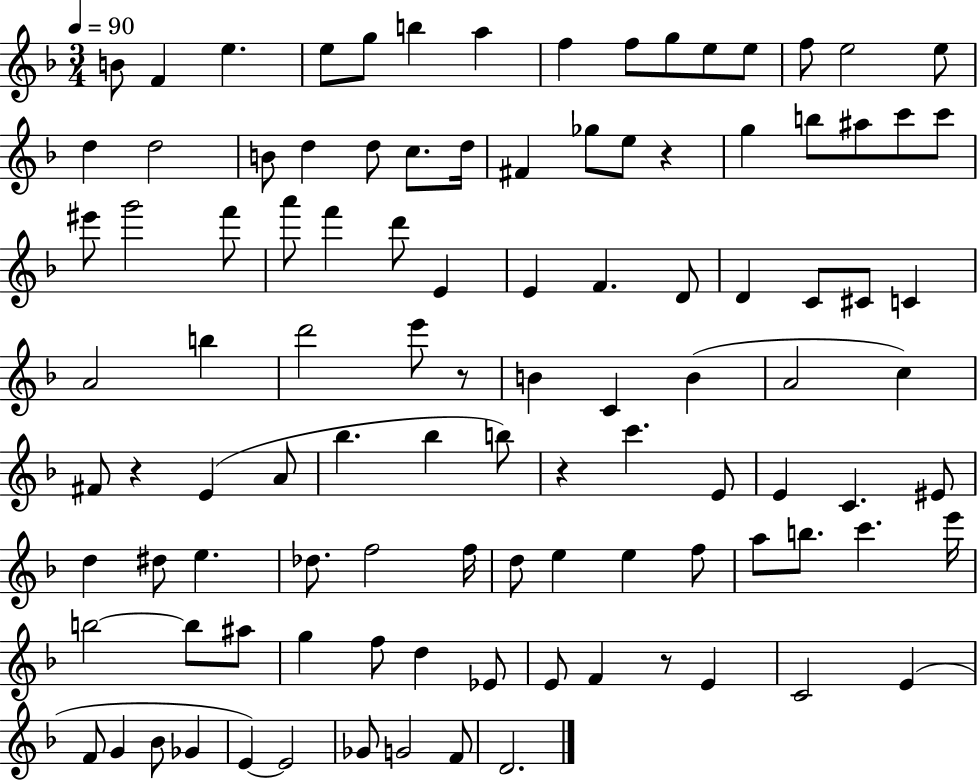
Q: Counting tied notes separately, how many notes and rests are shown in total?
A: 105